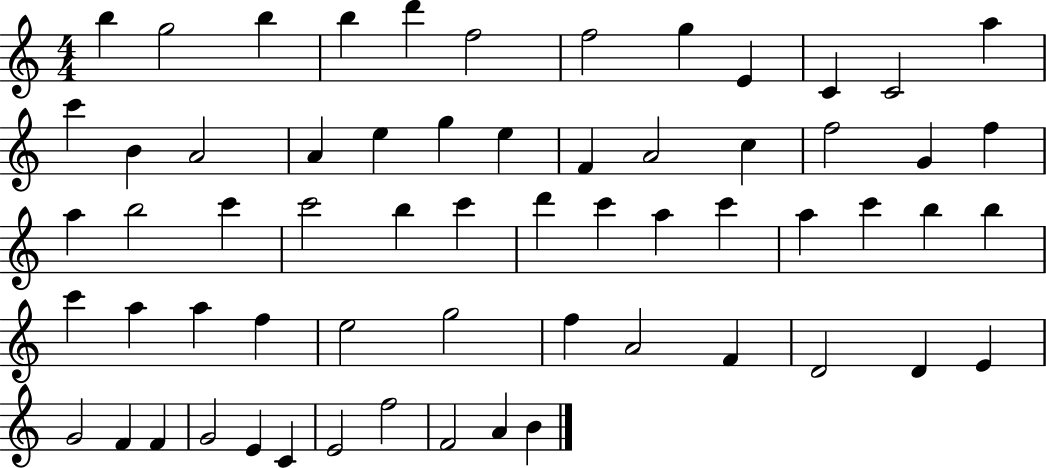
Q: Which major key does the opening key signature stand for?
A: C major